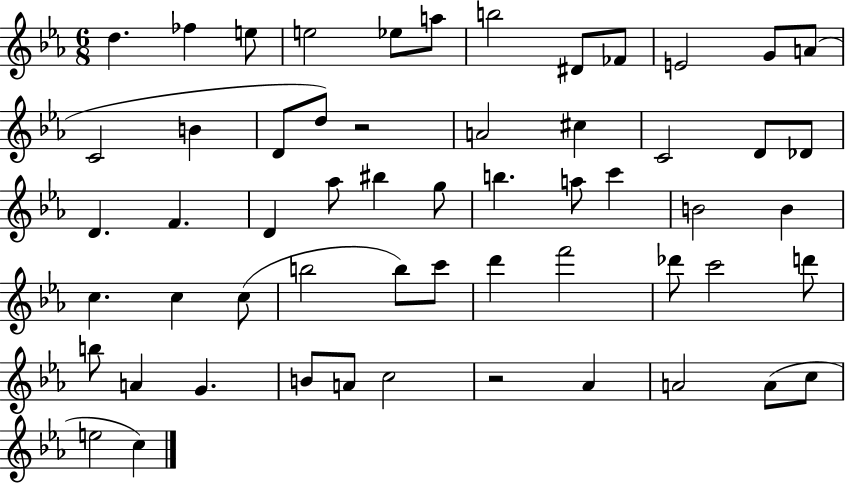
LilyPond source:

{
  \clef treble
  \numericTimeSignature
  \time 6/8
  \key ees \major
  d''4. fes''4 e''8 | e''2 ees''8 a''8 | b''2 dis'8 fes'8 | e'2 g'8 a'8( | \break c'2 b'4 | d'8 d''8) r2 | a'2 cis''4 | c'2 d'8 des'8 | \break d'4. f'4. | d'4 aes''8 bis''4 g''8 | b''4. a''8 c'''4 | b'2 b'4 | \break c''4. c''4 c''8( | b''2 b''8) c'''8 | d'''4 f'''2 | des'''8 c'''2 d'''8 | \break b''8 a'4 g'4. | b'8 a'8 c''2 | r2 aes'4 | a'2 a'8( c''8 | \break e''2 c''4) | \bar "|."
}